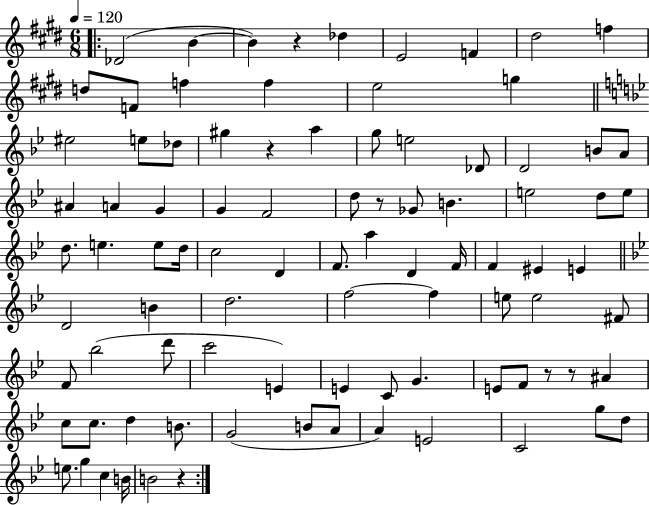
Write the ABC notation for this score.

X:1
T:
M:6/8
L:1/8
Q:1/4=120
K:E
|: (_D4 B2- | B2) z2 _d2 | E4 =F2 | d4 =f2 |
=d =F =f2 =f2 | e4 =g2 ||
K:Bb
^e4 =e _d | ^g2 z2 a2 | g =e4 _D | D4 =B A |
^A2 =A2 G2 | G2 F4 | d z _G =B3 | =e4 d =e |
d3/2 =e3 =e d/2 | c4 D2 | F3/2 a2 D2 F/2 | F2 ^E2 =E2 ||
K:Bb
D4 =B2 | d6 | f4- f2 | =e =e4 ^F |
F (b4 d' | c'4 =E2) | =E2 C G3 | =E F z z ^A2 |
c c3/2 d2 =B3/2 | (G4 =B A | A2) =E4 | C4 g d |
=e3/2 g2 c2 =B/2 | =B4 z2 :|